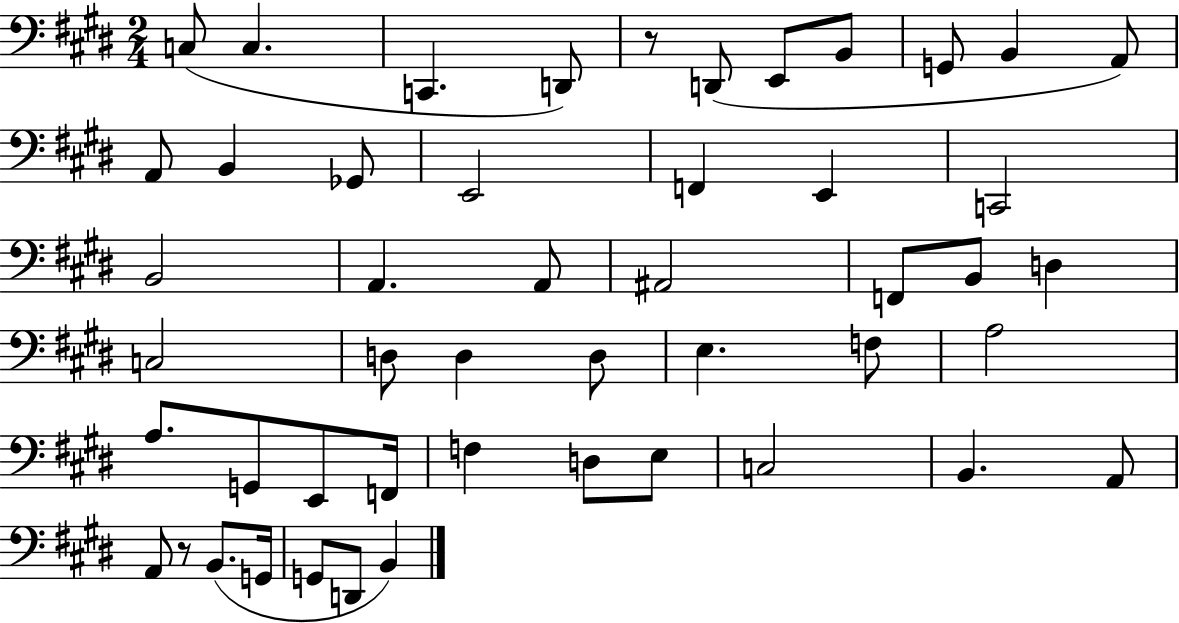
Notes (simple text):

C3/e C3/q. C2/q. D2/e R/e D2/e E2/e B2/e G2/e B2/q A2/e A2/e B2/q Gb2/e E2/h F2/q E2/q C2/h B2/h A2/q. A2/e A#2/h F2/e B2/e D3/q C3/h D3/e D3/q D3/e E3/q. F3/e A3/h A3/e. G2/e E2/e F2/s F3/q D3/e E3/e C3/h B2/q. A2/e A2/e R/e B2/e. G2/s G2/e D2/e B2/q